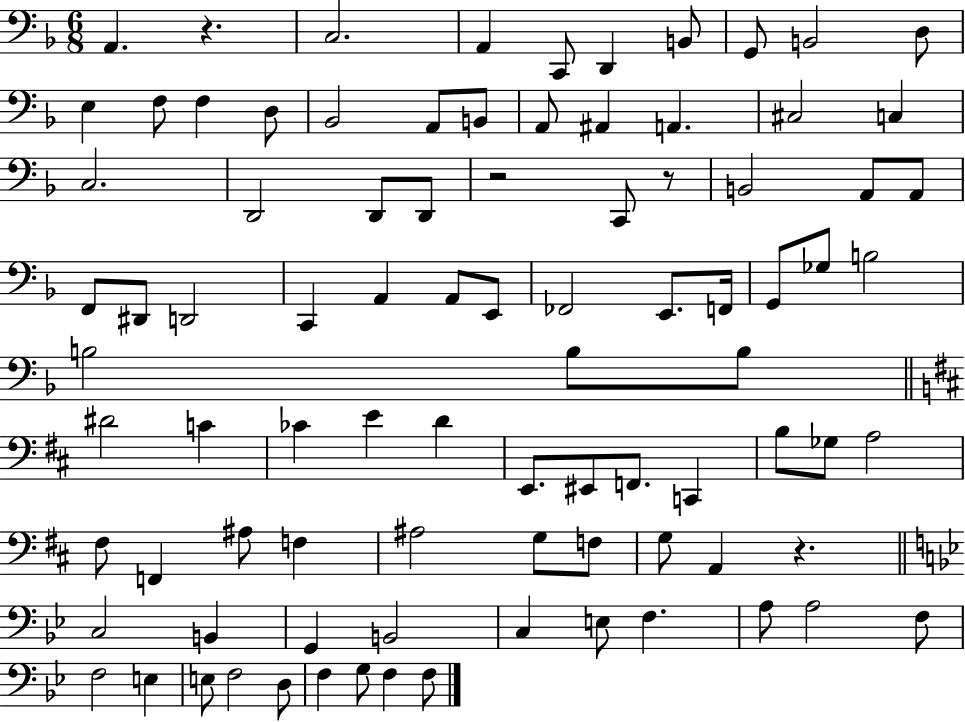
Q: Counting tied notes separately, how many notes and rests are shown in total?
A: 89